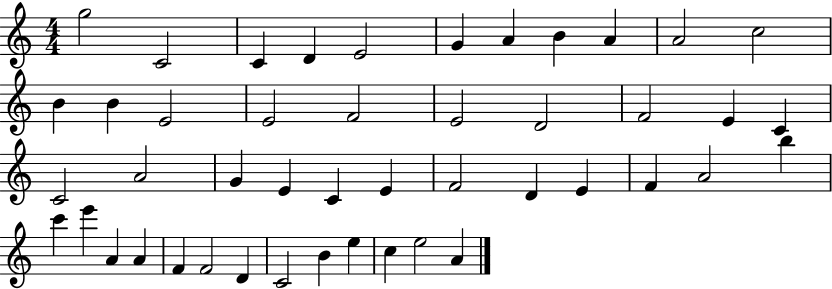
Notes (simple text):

G5/h C4/h C4/q D4/q E4/h G4/q A4/q B4/q A4/q A4/h C5/h B4/q B4/q E4/h E4/h F4/h E4/h D4/h F4/h E4/q C4/q C4/h A4/h G4/q E4/q C4/q E4/q F4/h D4/q E4/q F4/q A4/h B5/q C6/q E6/q A4/q A4/q F4/q F4/h D4/q C4/h B4/q E5/q C5/q E5/h A4/q